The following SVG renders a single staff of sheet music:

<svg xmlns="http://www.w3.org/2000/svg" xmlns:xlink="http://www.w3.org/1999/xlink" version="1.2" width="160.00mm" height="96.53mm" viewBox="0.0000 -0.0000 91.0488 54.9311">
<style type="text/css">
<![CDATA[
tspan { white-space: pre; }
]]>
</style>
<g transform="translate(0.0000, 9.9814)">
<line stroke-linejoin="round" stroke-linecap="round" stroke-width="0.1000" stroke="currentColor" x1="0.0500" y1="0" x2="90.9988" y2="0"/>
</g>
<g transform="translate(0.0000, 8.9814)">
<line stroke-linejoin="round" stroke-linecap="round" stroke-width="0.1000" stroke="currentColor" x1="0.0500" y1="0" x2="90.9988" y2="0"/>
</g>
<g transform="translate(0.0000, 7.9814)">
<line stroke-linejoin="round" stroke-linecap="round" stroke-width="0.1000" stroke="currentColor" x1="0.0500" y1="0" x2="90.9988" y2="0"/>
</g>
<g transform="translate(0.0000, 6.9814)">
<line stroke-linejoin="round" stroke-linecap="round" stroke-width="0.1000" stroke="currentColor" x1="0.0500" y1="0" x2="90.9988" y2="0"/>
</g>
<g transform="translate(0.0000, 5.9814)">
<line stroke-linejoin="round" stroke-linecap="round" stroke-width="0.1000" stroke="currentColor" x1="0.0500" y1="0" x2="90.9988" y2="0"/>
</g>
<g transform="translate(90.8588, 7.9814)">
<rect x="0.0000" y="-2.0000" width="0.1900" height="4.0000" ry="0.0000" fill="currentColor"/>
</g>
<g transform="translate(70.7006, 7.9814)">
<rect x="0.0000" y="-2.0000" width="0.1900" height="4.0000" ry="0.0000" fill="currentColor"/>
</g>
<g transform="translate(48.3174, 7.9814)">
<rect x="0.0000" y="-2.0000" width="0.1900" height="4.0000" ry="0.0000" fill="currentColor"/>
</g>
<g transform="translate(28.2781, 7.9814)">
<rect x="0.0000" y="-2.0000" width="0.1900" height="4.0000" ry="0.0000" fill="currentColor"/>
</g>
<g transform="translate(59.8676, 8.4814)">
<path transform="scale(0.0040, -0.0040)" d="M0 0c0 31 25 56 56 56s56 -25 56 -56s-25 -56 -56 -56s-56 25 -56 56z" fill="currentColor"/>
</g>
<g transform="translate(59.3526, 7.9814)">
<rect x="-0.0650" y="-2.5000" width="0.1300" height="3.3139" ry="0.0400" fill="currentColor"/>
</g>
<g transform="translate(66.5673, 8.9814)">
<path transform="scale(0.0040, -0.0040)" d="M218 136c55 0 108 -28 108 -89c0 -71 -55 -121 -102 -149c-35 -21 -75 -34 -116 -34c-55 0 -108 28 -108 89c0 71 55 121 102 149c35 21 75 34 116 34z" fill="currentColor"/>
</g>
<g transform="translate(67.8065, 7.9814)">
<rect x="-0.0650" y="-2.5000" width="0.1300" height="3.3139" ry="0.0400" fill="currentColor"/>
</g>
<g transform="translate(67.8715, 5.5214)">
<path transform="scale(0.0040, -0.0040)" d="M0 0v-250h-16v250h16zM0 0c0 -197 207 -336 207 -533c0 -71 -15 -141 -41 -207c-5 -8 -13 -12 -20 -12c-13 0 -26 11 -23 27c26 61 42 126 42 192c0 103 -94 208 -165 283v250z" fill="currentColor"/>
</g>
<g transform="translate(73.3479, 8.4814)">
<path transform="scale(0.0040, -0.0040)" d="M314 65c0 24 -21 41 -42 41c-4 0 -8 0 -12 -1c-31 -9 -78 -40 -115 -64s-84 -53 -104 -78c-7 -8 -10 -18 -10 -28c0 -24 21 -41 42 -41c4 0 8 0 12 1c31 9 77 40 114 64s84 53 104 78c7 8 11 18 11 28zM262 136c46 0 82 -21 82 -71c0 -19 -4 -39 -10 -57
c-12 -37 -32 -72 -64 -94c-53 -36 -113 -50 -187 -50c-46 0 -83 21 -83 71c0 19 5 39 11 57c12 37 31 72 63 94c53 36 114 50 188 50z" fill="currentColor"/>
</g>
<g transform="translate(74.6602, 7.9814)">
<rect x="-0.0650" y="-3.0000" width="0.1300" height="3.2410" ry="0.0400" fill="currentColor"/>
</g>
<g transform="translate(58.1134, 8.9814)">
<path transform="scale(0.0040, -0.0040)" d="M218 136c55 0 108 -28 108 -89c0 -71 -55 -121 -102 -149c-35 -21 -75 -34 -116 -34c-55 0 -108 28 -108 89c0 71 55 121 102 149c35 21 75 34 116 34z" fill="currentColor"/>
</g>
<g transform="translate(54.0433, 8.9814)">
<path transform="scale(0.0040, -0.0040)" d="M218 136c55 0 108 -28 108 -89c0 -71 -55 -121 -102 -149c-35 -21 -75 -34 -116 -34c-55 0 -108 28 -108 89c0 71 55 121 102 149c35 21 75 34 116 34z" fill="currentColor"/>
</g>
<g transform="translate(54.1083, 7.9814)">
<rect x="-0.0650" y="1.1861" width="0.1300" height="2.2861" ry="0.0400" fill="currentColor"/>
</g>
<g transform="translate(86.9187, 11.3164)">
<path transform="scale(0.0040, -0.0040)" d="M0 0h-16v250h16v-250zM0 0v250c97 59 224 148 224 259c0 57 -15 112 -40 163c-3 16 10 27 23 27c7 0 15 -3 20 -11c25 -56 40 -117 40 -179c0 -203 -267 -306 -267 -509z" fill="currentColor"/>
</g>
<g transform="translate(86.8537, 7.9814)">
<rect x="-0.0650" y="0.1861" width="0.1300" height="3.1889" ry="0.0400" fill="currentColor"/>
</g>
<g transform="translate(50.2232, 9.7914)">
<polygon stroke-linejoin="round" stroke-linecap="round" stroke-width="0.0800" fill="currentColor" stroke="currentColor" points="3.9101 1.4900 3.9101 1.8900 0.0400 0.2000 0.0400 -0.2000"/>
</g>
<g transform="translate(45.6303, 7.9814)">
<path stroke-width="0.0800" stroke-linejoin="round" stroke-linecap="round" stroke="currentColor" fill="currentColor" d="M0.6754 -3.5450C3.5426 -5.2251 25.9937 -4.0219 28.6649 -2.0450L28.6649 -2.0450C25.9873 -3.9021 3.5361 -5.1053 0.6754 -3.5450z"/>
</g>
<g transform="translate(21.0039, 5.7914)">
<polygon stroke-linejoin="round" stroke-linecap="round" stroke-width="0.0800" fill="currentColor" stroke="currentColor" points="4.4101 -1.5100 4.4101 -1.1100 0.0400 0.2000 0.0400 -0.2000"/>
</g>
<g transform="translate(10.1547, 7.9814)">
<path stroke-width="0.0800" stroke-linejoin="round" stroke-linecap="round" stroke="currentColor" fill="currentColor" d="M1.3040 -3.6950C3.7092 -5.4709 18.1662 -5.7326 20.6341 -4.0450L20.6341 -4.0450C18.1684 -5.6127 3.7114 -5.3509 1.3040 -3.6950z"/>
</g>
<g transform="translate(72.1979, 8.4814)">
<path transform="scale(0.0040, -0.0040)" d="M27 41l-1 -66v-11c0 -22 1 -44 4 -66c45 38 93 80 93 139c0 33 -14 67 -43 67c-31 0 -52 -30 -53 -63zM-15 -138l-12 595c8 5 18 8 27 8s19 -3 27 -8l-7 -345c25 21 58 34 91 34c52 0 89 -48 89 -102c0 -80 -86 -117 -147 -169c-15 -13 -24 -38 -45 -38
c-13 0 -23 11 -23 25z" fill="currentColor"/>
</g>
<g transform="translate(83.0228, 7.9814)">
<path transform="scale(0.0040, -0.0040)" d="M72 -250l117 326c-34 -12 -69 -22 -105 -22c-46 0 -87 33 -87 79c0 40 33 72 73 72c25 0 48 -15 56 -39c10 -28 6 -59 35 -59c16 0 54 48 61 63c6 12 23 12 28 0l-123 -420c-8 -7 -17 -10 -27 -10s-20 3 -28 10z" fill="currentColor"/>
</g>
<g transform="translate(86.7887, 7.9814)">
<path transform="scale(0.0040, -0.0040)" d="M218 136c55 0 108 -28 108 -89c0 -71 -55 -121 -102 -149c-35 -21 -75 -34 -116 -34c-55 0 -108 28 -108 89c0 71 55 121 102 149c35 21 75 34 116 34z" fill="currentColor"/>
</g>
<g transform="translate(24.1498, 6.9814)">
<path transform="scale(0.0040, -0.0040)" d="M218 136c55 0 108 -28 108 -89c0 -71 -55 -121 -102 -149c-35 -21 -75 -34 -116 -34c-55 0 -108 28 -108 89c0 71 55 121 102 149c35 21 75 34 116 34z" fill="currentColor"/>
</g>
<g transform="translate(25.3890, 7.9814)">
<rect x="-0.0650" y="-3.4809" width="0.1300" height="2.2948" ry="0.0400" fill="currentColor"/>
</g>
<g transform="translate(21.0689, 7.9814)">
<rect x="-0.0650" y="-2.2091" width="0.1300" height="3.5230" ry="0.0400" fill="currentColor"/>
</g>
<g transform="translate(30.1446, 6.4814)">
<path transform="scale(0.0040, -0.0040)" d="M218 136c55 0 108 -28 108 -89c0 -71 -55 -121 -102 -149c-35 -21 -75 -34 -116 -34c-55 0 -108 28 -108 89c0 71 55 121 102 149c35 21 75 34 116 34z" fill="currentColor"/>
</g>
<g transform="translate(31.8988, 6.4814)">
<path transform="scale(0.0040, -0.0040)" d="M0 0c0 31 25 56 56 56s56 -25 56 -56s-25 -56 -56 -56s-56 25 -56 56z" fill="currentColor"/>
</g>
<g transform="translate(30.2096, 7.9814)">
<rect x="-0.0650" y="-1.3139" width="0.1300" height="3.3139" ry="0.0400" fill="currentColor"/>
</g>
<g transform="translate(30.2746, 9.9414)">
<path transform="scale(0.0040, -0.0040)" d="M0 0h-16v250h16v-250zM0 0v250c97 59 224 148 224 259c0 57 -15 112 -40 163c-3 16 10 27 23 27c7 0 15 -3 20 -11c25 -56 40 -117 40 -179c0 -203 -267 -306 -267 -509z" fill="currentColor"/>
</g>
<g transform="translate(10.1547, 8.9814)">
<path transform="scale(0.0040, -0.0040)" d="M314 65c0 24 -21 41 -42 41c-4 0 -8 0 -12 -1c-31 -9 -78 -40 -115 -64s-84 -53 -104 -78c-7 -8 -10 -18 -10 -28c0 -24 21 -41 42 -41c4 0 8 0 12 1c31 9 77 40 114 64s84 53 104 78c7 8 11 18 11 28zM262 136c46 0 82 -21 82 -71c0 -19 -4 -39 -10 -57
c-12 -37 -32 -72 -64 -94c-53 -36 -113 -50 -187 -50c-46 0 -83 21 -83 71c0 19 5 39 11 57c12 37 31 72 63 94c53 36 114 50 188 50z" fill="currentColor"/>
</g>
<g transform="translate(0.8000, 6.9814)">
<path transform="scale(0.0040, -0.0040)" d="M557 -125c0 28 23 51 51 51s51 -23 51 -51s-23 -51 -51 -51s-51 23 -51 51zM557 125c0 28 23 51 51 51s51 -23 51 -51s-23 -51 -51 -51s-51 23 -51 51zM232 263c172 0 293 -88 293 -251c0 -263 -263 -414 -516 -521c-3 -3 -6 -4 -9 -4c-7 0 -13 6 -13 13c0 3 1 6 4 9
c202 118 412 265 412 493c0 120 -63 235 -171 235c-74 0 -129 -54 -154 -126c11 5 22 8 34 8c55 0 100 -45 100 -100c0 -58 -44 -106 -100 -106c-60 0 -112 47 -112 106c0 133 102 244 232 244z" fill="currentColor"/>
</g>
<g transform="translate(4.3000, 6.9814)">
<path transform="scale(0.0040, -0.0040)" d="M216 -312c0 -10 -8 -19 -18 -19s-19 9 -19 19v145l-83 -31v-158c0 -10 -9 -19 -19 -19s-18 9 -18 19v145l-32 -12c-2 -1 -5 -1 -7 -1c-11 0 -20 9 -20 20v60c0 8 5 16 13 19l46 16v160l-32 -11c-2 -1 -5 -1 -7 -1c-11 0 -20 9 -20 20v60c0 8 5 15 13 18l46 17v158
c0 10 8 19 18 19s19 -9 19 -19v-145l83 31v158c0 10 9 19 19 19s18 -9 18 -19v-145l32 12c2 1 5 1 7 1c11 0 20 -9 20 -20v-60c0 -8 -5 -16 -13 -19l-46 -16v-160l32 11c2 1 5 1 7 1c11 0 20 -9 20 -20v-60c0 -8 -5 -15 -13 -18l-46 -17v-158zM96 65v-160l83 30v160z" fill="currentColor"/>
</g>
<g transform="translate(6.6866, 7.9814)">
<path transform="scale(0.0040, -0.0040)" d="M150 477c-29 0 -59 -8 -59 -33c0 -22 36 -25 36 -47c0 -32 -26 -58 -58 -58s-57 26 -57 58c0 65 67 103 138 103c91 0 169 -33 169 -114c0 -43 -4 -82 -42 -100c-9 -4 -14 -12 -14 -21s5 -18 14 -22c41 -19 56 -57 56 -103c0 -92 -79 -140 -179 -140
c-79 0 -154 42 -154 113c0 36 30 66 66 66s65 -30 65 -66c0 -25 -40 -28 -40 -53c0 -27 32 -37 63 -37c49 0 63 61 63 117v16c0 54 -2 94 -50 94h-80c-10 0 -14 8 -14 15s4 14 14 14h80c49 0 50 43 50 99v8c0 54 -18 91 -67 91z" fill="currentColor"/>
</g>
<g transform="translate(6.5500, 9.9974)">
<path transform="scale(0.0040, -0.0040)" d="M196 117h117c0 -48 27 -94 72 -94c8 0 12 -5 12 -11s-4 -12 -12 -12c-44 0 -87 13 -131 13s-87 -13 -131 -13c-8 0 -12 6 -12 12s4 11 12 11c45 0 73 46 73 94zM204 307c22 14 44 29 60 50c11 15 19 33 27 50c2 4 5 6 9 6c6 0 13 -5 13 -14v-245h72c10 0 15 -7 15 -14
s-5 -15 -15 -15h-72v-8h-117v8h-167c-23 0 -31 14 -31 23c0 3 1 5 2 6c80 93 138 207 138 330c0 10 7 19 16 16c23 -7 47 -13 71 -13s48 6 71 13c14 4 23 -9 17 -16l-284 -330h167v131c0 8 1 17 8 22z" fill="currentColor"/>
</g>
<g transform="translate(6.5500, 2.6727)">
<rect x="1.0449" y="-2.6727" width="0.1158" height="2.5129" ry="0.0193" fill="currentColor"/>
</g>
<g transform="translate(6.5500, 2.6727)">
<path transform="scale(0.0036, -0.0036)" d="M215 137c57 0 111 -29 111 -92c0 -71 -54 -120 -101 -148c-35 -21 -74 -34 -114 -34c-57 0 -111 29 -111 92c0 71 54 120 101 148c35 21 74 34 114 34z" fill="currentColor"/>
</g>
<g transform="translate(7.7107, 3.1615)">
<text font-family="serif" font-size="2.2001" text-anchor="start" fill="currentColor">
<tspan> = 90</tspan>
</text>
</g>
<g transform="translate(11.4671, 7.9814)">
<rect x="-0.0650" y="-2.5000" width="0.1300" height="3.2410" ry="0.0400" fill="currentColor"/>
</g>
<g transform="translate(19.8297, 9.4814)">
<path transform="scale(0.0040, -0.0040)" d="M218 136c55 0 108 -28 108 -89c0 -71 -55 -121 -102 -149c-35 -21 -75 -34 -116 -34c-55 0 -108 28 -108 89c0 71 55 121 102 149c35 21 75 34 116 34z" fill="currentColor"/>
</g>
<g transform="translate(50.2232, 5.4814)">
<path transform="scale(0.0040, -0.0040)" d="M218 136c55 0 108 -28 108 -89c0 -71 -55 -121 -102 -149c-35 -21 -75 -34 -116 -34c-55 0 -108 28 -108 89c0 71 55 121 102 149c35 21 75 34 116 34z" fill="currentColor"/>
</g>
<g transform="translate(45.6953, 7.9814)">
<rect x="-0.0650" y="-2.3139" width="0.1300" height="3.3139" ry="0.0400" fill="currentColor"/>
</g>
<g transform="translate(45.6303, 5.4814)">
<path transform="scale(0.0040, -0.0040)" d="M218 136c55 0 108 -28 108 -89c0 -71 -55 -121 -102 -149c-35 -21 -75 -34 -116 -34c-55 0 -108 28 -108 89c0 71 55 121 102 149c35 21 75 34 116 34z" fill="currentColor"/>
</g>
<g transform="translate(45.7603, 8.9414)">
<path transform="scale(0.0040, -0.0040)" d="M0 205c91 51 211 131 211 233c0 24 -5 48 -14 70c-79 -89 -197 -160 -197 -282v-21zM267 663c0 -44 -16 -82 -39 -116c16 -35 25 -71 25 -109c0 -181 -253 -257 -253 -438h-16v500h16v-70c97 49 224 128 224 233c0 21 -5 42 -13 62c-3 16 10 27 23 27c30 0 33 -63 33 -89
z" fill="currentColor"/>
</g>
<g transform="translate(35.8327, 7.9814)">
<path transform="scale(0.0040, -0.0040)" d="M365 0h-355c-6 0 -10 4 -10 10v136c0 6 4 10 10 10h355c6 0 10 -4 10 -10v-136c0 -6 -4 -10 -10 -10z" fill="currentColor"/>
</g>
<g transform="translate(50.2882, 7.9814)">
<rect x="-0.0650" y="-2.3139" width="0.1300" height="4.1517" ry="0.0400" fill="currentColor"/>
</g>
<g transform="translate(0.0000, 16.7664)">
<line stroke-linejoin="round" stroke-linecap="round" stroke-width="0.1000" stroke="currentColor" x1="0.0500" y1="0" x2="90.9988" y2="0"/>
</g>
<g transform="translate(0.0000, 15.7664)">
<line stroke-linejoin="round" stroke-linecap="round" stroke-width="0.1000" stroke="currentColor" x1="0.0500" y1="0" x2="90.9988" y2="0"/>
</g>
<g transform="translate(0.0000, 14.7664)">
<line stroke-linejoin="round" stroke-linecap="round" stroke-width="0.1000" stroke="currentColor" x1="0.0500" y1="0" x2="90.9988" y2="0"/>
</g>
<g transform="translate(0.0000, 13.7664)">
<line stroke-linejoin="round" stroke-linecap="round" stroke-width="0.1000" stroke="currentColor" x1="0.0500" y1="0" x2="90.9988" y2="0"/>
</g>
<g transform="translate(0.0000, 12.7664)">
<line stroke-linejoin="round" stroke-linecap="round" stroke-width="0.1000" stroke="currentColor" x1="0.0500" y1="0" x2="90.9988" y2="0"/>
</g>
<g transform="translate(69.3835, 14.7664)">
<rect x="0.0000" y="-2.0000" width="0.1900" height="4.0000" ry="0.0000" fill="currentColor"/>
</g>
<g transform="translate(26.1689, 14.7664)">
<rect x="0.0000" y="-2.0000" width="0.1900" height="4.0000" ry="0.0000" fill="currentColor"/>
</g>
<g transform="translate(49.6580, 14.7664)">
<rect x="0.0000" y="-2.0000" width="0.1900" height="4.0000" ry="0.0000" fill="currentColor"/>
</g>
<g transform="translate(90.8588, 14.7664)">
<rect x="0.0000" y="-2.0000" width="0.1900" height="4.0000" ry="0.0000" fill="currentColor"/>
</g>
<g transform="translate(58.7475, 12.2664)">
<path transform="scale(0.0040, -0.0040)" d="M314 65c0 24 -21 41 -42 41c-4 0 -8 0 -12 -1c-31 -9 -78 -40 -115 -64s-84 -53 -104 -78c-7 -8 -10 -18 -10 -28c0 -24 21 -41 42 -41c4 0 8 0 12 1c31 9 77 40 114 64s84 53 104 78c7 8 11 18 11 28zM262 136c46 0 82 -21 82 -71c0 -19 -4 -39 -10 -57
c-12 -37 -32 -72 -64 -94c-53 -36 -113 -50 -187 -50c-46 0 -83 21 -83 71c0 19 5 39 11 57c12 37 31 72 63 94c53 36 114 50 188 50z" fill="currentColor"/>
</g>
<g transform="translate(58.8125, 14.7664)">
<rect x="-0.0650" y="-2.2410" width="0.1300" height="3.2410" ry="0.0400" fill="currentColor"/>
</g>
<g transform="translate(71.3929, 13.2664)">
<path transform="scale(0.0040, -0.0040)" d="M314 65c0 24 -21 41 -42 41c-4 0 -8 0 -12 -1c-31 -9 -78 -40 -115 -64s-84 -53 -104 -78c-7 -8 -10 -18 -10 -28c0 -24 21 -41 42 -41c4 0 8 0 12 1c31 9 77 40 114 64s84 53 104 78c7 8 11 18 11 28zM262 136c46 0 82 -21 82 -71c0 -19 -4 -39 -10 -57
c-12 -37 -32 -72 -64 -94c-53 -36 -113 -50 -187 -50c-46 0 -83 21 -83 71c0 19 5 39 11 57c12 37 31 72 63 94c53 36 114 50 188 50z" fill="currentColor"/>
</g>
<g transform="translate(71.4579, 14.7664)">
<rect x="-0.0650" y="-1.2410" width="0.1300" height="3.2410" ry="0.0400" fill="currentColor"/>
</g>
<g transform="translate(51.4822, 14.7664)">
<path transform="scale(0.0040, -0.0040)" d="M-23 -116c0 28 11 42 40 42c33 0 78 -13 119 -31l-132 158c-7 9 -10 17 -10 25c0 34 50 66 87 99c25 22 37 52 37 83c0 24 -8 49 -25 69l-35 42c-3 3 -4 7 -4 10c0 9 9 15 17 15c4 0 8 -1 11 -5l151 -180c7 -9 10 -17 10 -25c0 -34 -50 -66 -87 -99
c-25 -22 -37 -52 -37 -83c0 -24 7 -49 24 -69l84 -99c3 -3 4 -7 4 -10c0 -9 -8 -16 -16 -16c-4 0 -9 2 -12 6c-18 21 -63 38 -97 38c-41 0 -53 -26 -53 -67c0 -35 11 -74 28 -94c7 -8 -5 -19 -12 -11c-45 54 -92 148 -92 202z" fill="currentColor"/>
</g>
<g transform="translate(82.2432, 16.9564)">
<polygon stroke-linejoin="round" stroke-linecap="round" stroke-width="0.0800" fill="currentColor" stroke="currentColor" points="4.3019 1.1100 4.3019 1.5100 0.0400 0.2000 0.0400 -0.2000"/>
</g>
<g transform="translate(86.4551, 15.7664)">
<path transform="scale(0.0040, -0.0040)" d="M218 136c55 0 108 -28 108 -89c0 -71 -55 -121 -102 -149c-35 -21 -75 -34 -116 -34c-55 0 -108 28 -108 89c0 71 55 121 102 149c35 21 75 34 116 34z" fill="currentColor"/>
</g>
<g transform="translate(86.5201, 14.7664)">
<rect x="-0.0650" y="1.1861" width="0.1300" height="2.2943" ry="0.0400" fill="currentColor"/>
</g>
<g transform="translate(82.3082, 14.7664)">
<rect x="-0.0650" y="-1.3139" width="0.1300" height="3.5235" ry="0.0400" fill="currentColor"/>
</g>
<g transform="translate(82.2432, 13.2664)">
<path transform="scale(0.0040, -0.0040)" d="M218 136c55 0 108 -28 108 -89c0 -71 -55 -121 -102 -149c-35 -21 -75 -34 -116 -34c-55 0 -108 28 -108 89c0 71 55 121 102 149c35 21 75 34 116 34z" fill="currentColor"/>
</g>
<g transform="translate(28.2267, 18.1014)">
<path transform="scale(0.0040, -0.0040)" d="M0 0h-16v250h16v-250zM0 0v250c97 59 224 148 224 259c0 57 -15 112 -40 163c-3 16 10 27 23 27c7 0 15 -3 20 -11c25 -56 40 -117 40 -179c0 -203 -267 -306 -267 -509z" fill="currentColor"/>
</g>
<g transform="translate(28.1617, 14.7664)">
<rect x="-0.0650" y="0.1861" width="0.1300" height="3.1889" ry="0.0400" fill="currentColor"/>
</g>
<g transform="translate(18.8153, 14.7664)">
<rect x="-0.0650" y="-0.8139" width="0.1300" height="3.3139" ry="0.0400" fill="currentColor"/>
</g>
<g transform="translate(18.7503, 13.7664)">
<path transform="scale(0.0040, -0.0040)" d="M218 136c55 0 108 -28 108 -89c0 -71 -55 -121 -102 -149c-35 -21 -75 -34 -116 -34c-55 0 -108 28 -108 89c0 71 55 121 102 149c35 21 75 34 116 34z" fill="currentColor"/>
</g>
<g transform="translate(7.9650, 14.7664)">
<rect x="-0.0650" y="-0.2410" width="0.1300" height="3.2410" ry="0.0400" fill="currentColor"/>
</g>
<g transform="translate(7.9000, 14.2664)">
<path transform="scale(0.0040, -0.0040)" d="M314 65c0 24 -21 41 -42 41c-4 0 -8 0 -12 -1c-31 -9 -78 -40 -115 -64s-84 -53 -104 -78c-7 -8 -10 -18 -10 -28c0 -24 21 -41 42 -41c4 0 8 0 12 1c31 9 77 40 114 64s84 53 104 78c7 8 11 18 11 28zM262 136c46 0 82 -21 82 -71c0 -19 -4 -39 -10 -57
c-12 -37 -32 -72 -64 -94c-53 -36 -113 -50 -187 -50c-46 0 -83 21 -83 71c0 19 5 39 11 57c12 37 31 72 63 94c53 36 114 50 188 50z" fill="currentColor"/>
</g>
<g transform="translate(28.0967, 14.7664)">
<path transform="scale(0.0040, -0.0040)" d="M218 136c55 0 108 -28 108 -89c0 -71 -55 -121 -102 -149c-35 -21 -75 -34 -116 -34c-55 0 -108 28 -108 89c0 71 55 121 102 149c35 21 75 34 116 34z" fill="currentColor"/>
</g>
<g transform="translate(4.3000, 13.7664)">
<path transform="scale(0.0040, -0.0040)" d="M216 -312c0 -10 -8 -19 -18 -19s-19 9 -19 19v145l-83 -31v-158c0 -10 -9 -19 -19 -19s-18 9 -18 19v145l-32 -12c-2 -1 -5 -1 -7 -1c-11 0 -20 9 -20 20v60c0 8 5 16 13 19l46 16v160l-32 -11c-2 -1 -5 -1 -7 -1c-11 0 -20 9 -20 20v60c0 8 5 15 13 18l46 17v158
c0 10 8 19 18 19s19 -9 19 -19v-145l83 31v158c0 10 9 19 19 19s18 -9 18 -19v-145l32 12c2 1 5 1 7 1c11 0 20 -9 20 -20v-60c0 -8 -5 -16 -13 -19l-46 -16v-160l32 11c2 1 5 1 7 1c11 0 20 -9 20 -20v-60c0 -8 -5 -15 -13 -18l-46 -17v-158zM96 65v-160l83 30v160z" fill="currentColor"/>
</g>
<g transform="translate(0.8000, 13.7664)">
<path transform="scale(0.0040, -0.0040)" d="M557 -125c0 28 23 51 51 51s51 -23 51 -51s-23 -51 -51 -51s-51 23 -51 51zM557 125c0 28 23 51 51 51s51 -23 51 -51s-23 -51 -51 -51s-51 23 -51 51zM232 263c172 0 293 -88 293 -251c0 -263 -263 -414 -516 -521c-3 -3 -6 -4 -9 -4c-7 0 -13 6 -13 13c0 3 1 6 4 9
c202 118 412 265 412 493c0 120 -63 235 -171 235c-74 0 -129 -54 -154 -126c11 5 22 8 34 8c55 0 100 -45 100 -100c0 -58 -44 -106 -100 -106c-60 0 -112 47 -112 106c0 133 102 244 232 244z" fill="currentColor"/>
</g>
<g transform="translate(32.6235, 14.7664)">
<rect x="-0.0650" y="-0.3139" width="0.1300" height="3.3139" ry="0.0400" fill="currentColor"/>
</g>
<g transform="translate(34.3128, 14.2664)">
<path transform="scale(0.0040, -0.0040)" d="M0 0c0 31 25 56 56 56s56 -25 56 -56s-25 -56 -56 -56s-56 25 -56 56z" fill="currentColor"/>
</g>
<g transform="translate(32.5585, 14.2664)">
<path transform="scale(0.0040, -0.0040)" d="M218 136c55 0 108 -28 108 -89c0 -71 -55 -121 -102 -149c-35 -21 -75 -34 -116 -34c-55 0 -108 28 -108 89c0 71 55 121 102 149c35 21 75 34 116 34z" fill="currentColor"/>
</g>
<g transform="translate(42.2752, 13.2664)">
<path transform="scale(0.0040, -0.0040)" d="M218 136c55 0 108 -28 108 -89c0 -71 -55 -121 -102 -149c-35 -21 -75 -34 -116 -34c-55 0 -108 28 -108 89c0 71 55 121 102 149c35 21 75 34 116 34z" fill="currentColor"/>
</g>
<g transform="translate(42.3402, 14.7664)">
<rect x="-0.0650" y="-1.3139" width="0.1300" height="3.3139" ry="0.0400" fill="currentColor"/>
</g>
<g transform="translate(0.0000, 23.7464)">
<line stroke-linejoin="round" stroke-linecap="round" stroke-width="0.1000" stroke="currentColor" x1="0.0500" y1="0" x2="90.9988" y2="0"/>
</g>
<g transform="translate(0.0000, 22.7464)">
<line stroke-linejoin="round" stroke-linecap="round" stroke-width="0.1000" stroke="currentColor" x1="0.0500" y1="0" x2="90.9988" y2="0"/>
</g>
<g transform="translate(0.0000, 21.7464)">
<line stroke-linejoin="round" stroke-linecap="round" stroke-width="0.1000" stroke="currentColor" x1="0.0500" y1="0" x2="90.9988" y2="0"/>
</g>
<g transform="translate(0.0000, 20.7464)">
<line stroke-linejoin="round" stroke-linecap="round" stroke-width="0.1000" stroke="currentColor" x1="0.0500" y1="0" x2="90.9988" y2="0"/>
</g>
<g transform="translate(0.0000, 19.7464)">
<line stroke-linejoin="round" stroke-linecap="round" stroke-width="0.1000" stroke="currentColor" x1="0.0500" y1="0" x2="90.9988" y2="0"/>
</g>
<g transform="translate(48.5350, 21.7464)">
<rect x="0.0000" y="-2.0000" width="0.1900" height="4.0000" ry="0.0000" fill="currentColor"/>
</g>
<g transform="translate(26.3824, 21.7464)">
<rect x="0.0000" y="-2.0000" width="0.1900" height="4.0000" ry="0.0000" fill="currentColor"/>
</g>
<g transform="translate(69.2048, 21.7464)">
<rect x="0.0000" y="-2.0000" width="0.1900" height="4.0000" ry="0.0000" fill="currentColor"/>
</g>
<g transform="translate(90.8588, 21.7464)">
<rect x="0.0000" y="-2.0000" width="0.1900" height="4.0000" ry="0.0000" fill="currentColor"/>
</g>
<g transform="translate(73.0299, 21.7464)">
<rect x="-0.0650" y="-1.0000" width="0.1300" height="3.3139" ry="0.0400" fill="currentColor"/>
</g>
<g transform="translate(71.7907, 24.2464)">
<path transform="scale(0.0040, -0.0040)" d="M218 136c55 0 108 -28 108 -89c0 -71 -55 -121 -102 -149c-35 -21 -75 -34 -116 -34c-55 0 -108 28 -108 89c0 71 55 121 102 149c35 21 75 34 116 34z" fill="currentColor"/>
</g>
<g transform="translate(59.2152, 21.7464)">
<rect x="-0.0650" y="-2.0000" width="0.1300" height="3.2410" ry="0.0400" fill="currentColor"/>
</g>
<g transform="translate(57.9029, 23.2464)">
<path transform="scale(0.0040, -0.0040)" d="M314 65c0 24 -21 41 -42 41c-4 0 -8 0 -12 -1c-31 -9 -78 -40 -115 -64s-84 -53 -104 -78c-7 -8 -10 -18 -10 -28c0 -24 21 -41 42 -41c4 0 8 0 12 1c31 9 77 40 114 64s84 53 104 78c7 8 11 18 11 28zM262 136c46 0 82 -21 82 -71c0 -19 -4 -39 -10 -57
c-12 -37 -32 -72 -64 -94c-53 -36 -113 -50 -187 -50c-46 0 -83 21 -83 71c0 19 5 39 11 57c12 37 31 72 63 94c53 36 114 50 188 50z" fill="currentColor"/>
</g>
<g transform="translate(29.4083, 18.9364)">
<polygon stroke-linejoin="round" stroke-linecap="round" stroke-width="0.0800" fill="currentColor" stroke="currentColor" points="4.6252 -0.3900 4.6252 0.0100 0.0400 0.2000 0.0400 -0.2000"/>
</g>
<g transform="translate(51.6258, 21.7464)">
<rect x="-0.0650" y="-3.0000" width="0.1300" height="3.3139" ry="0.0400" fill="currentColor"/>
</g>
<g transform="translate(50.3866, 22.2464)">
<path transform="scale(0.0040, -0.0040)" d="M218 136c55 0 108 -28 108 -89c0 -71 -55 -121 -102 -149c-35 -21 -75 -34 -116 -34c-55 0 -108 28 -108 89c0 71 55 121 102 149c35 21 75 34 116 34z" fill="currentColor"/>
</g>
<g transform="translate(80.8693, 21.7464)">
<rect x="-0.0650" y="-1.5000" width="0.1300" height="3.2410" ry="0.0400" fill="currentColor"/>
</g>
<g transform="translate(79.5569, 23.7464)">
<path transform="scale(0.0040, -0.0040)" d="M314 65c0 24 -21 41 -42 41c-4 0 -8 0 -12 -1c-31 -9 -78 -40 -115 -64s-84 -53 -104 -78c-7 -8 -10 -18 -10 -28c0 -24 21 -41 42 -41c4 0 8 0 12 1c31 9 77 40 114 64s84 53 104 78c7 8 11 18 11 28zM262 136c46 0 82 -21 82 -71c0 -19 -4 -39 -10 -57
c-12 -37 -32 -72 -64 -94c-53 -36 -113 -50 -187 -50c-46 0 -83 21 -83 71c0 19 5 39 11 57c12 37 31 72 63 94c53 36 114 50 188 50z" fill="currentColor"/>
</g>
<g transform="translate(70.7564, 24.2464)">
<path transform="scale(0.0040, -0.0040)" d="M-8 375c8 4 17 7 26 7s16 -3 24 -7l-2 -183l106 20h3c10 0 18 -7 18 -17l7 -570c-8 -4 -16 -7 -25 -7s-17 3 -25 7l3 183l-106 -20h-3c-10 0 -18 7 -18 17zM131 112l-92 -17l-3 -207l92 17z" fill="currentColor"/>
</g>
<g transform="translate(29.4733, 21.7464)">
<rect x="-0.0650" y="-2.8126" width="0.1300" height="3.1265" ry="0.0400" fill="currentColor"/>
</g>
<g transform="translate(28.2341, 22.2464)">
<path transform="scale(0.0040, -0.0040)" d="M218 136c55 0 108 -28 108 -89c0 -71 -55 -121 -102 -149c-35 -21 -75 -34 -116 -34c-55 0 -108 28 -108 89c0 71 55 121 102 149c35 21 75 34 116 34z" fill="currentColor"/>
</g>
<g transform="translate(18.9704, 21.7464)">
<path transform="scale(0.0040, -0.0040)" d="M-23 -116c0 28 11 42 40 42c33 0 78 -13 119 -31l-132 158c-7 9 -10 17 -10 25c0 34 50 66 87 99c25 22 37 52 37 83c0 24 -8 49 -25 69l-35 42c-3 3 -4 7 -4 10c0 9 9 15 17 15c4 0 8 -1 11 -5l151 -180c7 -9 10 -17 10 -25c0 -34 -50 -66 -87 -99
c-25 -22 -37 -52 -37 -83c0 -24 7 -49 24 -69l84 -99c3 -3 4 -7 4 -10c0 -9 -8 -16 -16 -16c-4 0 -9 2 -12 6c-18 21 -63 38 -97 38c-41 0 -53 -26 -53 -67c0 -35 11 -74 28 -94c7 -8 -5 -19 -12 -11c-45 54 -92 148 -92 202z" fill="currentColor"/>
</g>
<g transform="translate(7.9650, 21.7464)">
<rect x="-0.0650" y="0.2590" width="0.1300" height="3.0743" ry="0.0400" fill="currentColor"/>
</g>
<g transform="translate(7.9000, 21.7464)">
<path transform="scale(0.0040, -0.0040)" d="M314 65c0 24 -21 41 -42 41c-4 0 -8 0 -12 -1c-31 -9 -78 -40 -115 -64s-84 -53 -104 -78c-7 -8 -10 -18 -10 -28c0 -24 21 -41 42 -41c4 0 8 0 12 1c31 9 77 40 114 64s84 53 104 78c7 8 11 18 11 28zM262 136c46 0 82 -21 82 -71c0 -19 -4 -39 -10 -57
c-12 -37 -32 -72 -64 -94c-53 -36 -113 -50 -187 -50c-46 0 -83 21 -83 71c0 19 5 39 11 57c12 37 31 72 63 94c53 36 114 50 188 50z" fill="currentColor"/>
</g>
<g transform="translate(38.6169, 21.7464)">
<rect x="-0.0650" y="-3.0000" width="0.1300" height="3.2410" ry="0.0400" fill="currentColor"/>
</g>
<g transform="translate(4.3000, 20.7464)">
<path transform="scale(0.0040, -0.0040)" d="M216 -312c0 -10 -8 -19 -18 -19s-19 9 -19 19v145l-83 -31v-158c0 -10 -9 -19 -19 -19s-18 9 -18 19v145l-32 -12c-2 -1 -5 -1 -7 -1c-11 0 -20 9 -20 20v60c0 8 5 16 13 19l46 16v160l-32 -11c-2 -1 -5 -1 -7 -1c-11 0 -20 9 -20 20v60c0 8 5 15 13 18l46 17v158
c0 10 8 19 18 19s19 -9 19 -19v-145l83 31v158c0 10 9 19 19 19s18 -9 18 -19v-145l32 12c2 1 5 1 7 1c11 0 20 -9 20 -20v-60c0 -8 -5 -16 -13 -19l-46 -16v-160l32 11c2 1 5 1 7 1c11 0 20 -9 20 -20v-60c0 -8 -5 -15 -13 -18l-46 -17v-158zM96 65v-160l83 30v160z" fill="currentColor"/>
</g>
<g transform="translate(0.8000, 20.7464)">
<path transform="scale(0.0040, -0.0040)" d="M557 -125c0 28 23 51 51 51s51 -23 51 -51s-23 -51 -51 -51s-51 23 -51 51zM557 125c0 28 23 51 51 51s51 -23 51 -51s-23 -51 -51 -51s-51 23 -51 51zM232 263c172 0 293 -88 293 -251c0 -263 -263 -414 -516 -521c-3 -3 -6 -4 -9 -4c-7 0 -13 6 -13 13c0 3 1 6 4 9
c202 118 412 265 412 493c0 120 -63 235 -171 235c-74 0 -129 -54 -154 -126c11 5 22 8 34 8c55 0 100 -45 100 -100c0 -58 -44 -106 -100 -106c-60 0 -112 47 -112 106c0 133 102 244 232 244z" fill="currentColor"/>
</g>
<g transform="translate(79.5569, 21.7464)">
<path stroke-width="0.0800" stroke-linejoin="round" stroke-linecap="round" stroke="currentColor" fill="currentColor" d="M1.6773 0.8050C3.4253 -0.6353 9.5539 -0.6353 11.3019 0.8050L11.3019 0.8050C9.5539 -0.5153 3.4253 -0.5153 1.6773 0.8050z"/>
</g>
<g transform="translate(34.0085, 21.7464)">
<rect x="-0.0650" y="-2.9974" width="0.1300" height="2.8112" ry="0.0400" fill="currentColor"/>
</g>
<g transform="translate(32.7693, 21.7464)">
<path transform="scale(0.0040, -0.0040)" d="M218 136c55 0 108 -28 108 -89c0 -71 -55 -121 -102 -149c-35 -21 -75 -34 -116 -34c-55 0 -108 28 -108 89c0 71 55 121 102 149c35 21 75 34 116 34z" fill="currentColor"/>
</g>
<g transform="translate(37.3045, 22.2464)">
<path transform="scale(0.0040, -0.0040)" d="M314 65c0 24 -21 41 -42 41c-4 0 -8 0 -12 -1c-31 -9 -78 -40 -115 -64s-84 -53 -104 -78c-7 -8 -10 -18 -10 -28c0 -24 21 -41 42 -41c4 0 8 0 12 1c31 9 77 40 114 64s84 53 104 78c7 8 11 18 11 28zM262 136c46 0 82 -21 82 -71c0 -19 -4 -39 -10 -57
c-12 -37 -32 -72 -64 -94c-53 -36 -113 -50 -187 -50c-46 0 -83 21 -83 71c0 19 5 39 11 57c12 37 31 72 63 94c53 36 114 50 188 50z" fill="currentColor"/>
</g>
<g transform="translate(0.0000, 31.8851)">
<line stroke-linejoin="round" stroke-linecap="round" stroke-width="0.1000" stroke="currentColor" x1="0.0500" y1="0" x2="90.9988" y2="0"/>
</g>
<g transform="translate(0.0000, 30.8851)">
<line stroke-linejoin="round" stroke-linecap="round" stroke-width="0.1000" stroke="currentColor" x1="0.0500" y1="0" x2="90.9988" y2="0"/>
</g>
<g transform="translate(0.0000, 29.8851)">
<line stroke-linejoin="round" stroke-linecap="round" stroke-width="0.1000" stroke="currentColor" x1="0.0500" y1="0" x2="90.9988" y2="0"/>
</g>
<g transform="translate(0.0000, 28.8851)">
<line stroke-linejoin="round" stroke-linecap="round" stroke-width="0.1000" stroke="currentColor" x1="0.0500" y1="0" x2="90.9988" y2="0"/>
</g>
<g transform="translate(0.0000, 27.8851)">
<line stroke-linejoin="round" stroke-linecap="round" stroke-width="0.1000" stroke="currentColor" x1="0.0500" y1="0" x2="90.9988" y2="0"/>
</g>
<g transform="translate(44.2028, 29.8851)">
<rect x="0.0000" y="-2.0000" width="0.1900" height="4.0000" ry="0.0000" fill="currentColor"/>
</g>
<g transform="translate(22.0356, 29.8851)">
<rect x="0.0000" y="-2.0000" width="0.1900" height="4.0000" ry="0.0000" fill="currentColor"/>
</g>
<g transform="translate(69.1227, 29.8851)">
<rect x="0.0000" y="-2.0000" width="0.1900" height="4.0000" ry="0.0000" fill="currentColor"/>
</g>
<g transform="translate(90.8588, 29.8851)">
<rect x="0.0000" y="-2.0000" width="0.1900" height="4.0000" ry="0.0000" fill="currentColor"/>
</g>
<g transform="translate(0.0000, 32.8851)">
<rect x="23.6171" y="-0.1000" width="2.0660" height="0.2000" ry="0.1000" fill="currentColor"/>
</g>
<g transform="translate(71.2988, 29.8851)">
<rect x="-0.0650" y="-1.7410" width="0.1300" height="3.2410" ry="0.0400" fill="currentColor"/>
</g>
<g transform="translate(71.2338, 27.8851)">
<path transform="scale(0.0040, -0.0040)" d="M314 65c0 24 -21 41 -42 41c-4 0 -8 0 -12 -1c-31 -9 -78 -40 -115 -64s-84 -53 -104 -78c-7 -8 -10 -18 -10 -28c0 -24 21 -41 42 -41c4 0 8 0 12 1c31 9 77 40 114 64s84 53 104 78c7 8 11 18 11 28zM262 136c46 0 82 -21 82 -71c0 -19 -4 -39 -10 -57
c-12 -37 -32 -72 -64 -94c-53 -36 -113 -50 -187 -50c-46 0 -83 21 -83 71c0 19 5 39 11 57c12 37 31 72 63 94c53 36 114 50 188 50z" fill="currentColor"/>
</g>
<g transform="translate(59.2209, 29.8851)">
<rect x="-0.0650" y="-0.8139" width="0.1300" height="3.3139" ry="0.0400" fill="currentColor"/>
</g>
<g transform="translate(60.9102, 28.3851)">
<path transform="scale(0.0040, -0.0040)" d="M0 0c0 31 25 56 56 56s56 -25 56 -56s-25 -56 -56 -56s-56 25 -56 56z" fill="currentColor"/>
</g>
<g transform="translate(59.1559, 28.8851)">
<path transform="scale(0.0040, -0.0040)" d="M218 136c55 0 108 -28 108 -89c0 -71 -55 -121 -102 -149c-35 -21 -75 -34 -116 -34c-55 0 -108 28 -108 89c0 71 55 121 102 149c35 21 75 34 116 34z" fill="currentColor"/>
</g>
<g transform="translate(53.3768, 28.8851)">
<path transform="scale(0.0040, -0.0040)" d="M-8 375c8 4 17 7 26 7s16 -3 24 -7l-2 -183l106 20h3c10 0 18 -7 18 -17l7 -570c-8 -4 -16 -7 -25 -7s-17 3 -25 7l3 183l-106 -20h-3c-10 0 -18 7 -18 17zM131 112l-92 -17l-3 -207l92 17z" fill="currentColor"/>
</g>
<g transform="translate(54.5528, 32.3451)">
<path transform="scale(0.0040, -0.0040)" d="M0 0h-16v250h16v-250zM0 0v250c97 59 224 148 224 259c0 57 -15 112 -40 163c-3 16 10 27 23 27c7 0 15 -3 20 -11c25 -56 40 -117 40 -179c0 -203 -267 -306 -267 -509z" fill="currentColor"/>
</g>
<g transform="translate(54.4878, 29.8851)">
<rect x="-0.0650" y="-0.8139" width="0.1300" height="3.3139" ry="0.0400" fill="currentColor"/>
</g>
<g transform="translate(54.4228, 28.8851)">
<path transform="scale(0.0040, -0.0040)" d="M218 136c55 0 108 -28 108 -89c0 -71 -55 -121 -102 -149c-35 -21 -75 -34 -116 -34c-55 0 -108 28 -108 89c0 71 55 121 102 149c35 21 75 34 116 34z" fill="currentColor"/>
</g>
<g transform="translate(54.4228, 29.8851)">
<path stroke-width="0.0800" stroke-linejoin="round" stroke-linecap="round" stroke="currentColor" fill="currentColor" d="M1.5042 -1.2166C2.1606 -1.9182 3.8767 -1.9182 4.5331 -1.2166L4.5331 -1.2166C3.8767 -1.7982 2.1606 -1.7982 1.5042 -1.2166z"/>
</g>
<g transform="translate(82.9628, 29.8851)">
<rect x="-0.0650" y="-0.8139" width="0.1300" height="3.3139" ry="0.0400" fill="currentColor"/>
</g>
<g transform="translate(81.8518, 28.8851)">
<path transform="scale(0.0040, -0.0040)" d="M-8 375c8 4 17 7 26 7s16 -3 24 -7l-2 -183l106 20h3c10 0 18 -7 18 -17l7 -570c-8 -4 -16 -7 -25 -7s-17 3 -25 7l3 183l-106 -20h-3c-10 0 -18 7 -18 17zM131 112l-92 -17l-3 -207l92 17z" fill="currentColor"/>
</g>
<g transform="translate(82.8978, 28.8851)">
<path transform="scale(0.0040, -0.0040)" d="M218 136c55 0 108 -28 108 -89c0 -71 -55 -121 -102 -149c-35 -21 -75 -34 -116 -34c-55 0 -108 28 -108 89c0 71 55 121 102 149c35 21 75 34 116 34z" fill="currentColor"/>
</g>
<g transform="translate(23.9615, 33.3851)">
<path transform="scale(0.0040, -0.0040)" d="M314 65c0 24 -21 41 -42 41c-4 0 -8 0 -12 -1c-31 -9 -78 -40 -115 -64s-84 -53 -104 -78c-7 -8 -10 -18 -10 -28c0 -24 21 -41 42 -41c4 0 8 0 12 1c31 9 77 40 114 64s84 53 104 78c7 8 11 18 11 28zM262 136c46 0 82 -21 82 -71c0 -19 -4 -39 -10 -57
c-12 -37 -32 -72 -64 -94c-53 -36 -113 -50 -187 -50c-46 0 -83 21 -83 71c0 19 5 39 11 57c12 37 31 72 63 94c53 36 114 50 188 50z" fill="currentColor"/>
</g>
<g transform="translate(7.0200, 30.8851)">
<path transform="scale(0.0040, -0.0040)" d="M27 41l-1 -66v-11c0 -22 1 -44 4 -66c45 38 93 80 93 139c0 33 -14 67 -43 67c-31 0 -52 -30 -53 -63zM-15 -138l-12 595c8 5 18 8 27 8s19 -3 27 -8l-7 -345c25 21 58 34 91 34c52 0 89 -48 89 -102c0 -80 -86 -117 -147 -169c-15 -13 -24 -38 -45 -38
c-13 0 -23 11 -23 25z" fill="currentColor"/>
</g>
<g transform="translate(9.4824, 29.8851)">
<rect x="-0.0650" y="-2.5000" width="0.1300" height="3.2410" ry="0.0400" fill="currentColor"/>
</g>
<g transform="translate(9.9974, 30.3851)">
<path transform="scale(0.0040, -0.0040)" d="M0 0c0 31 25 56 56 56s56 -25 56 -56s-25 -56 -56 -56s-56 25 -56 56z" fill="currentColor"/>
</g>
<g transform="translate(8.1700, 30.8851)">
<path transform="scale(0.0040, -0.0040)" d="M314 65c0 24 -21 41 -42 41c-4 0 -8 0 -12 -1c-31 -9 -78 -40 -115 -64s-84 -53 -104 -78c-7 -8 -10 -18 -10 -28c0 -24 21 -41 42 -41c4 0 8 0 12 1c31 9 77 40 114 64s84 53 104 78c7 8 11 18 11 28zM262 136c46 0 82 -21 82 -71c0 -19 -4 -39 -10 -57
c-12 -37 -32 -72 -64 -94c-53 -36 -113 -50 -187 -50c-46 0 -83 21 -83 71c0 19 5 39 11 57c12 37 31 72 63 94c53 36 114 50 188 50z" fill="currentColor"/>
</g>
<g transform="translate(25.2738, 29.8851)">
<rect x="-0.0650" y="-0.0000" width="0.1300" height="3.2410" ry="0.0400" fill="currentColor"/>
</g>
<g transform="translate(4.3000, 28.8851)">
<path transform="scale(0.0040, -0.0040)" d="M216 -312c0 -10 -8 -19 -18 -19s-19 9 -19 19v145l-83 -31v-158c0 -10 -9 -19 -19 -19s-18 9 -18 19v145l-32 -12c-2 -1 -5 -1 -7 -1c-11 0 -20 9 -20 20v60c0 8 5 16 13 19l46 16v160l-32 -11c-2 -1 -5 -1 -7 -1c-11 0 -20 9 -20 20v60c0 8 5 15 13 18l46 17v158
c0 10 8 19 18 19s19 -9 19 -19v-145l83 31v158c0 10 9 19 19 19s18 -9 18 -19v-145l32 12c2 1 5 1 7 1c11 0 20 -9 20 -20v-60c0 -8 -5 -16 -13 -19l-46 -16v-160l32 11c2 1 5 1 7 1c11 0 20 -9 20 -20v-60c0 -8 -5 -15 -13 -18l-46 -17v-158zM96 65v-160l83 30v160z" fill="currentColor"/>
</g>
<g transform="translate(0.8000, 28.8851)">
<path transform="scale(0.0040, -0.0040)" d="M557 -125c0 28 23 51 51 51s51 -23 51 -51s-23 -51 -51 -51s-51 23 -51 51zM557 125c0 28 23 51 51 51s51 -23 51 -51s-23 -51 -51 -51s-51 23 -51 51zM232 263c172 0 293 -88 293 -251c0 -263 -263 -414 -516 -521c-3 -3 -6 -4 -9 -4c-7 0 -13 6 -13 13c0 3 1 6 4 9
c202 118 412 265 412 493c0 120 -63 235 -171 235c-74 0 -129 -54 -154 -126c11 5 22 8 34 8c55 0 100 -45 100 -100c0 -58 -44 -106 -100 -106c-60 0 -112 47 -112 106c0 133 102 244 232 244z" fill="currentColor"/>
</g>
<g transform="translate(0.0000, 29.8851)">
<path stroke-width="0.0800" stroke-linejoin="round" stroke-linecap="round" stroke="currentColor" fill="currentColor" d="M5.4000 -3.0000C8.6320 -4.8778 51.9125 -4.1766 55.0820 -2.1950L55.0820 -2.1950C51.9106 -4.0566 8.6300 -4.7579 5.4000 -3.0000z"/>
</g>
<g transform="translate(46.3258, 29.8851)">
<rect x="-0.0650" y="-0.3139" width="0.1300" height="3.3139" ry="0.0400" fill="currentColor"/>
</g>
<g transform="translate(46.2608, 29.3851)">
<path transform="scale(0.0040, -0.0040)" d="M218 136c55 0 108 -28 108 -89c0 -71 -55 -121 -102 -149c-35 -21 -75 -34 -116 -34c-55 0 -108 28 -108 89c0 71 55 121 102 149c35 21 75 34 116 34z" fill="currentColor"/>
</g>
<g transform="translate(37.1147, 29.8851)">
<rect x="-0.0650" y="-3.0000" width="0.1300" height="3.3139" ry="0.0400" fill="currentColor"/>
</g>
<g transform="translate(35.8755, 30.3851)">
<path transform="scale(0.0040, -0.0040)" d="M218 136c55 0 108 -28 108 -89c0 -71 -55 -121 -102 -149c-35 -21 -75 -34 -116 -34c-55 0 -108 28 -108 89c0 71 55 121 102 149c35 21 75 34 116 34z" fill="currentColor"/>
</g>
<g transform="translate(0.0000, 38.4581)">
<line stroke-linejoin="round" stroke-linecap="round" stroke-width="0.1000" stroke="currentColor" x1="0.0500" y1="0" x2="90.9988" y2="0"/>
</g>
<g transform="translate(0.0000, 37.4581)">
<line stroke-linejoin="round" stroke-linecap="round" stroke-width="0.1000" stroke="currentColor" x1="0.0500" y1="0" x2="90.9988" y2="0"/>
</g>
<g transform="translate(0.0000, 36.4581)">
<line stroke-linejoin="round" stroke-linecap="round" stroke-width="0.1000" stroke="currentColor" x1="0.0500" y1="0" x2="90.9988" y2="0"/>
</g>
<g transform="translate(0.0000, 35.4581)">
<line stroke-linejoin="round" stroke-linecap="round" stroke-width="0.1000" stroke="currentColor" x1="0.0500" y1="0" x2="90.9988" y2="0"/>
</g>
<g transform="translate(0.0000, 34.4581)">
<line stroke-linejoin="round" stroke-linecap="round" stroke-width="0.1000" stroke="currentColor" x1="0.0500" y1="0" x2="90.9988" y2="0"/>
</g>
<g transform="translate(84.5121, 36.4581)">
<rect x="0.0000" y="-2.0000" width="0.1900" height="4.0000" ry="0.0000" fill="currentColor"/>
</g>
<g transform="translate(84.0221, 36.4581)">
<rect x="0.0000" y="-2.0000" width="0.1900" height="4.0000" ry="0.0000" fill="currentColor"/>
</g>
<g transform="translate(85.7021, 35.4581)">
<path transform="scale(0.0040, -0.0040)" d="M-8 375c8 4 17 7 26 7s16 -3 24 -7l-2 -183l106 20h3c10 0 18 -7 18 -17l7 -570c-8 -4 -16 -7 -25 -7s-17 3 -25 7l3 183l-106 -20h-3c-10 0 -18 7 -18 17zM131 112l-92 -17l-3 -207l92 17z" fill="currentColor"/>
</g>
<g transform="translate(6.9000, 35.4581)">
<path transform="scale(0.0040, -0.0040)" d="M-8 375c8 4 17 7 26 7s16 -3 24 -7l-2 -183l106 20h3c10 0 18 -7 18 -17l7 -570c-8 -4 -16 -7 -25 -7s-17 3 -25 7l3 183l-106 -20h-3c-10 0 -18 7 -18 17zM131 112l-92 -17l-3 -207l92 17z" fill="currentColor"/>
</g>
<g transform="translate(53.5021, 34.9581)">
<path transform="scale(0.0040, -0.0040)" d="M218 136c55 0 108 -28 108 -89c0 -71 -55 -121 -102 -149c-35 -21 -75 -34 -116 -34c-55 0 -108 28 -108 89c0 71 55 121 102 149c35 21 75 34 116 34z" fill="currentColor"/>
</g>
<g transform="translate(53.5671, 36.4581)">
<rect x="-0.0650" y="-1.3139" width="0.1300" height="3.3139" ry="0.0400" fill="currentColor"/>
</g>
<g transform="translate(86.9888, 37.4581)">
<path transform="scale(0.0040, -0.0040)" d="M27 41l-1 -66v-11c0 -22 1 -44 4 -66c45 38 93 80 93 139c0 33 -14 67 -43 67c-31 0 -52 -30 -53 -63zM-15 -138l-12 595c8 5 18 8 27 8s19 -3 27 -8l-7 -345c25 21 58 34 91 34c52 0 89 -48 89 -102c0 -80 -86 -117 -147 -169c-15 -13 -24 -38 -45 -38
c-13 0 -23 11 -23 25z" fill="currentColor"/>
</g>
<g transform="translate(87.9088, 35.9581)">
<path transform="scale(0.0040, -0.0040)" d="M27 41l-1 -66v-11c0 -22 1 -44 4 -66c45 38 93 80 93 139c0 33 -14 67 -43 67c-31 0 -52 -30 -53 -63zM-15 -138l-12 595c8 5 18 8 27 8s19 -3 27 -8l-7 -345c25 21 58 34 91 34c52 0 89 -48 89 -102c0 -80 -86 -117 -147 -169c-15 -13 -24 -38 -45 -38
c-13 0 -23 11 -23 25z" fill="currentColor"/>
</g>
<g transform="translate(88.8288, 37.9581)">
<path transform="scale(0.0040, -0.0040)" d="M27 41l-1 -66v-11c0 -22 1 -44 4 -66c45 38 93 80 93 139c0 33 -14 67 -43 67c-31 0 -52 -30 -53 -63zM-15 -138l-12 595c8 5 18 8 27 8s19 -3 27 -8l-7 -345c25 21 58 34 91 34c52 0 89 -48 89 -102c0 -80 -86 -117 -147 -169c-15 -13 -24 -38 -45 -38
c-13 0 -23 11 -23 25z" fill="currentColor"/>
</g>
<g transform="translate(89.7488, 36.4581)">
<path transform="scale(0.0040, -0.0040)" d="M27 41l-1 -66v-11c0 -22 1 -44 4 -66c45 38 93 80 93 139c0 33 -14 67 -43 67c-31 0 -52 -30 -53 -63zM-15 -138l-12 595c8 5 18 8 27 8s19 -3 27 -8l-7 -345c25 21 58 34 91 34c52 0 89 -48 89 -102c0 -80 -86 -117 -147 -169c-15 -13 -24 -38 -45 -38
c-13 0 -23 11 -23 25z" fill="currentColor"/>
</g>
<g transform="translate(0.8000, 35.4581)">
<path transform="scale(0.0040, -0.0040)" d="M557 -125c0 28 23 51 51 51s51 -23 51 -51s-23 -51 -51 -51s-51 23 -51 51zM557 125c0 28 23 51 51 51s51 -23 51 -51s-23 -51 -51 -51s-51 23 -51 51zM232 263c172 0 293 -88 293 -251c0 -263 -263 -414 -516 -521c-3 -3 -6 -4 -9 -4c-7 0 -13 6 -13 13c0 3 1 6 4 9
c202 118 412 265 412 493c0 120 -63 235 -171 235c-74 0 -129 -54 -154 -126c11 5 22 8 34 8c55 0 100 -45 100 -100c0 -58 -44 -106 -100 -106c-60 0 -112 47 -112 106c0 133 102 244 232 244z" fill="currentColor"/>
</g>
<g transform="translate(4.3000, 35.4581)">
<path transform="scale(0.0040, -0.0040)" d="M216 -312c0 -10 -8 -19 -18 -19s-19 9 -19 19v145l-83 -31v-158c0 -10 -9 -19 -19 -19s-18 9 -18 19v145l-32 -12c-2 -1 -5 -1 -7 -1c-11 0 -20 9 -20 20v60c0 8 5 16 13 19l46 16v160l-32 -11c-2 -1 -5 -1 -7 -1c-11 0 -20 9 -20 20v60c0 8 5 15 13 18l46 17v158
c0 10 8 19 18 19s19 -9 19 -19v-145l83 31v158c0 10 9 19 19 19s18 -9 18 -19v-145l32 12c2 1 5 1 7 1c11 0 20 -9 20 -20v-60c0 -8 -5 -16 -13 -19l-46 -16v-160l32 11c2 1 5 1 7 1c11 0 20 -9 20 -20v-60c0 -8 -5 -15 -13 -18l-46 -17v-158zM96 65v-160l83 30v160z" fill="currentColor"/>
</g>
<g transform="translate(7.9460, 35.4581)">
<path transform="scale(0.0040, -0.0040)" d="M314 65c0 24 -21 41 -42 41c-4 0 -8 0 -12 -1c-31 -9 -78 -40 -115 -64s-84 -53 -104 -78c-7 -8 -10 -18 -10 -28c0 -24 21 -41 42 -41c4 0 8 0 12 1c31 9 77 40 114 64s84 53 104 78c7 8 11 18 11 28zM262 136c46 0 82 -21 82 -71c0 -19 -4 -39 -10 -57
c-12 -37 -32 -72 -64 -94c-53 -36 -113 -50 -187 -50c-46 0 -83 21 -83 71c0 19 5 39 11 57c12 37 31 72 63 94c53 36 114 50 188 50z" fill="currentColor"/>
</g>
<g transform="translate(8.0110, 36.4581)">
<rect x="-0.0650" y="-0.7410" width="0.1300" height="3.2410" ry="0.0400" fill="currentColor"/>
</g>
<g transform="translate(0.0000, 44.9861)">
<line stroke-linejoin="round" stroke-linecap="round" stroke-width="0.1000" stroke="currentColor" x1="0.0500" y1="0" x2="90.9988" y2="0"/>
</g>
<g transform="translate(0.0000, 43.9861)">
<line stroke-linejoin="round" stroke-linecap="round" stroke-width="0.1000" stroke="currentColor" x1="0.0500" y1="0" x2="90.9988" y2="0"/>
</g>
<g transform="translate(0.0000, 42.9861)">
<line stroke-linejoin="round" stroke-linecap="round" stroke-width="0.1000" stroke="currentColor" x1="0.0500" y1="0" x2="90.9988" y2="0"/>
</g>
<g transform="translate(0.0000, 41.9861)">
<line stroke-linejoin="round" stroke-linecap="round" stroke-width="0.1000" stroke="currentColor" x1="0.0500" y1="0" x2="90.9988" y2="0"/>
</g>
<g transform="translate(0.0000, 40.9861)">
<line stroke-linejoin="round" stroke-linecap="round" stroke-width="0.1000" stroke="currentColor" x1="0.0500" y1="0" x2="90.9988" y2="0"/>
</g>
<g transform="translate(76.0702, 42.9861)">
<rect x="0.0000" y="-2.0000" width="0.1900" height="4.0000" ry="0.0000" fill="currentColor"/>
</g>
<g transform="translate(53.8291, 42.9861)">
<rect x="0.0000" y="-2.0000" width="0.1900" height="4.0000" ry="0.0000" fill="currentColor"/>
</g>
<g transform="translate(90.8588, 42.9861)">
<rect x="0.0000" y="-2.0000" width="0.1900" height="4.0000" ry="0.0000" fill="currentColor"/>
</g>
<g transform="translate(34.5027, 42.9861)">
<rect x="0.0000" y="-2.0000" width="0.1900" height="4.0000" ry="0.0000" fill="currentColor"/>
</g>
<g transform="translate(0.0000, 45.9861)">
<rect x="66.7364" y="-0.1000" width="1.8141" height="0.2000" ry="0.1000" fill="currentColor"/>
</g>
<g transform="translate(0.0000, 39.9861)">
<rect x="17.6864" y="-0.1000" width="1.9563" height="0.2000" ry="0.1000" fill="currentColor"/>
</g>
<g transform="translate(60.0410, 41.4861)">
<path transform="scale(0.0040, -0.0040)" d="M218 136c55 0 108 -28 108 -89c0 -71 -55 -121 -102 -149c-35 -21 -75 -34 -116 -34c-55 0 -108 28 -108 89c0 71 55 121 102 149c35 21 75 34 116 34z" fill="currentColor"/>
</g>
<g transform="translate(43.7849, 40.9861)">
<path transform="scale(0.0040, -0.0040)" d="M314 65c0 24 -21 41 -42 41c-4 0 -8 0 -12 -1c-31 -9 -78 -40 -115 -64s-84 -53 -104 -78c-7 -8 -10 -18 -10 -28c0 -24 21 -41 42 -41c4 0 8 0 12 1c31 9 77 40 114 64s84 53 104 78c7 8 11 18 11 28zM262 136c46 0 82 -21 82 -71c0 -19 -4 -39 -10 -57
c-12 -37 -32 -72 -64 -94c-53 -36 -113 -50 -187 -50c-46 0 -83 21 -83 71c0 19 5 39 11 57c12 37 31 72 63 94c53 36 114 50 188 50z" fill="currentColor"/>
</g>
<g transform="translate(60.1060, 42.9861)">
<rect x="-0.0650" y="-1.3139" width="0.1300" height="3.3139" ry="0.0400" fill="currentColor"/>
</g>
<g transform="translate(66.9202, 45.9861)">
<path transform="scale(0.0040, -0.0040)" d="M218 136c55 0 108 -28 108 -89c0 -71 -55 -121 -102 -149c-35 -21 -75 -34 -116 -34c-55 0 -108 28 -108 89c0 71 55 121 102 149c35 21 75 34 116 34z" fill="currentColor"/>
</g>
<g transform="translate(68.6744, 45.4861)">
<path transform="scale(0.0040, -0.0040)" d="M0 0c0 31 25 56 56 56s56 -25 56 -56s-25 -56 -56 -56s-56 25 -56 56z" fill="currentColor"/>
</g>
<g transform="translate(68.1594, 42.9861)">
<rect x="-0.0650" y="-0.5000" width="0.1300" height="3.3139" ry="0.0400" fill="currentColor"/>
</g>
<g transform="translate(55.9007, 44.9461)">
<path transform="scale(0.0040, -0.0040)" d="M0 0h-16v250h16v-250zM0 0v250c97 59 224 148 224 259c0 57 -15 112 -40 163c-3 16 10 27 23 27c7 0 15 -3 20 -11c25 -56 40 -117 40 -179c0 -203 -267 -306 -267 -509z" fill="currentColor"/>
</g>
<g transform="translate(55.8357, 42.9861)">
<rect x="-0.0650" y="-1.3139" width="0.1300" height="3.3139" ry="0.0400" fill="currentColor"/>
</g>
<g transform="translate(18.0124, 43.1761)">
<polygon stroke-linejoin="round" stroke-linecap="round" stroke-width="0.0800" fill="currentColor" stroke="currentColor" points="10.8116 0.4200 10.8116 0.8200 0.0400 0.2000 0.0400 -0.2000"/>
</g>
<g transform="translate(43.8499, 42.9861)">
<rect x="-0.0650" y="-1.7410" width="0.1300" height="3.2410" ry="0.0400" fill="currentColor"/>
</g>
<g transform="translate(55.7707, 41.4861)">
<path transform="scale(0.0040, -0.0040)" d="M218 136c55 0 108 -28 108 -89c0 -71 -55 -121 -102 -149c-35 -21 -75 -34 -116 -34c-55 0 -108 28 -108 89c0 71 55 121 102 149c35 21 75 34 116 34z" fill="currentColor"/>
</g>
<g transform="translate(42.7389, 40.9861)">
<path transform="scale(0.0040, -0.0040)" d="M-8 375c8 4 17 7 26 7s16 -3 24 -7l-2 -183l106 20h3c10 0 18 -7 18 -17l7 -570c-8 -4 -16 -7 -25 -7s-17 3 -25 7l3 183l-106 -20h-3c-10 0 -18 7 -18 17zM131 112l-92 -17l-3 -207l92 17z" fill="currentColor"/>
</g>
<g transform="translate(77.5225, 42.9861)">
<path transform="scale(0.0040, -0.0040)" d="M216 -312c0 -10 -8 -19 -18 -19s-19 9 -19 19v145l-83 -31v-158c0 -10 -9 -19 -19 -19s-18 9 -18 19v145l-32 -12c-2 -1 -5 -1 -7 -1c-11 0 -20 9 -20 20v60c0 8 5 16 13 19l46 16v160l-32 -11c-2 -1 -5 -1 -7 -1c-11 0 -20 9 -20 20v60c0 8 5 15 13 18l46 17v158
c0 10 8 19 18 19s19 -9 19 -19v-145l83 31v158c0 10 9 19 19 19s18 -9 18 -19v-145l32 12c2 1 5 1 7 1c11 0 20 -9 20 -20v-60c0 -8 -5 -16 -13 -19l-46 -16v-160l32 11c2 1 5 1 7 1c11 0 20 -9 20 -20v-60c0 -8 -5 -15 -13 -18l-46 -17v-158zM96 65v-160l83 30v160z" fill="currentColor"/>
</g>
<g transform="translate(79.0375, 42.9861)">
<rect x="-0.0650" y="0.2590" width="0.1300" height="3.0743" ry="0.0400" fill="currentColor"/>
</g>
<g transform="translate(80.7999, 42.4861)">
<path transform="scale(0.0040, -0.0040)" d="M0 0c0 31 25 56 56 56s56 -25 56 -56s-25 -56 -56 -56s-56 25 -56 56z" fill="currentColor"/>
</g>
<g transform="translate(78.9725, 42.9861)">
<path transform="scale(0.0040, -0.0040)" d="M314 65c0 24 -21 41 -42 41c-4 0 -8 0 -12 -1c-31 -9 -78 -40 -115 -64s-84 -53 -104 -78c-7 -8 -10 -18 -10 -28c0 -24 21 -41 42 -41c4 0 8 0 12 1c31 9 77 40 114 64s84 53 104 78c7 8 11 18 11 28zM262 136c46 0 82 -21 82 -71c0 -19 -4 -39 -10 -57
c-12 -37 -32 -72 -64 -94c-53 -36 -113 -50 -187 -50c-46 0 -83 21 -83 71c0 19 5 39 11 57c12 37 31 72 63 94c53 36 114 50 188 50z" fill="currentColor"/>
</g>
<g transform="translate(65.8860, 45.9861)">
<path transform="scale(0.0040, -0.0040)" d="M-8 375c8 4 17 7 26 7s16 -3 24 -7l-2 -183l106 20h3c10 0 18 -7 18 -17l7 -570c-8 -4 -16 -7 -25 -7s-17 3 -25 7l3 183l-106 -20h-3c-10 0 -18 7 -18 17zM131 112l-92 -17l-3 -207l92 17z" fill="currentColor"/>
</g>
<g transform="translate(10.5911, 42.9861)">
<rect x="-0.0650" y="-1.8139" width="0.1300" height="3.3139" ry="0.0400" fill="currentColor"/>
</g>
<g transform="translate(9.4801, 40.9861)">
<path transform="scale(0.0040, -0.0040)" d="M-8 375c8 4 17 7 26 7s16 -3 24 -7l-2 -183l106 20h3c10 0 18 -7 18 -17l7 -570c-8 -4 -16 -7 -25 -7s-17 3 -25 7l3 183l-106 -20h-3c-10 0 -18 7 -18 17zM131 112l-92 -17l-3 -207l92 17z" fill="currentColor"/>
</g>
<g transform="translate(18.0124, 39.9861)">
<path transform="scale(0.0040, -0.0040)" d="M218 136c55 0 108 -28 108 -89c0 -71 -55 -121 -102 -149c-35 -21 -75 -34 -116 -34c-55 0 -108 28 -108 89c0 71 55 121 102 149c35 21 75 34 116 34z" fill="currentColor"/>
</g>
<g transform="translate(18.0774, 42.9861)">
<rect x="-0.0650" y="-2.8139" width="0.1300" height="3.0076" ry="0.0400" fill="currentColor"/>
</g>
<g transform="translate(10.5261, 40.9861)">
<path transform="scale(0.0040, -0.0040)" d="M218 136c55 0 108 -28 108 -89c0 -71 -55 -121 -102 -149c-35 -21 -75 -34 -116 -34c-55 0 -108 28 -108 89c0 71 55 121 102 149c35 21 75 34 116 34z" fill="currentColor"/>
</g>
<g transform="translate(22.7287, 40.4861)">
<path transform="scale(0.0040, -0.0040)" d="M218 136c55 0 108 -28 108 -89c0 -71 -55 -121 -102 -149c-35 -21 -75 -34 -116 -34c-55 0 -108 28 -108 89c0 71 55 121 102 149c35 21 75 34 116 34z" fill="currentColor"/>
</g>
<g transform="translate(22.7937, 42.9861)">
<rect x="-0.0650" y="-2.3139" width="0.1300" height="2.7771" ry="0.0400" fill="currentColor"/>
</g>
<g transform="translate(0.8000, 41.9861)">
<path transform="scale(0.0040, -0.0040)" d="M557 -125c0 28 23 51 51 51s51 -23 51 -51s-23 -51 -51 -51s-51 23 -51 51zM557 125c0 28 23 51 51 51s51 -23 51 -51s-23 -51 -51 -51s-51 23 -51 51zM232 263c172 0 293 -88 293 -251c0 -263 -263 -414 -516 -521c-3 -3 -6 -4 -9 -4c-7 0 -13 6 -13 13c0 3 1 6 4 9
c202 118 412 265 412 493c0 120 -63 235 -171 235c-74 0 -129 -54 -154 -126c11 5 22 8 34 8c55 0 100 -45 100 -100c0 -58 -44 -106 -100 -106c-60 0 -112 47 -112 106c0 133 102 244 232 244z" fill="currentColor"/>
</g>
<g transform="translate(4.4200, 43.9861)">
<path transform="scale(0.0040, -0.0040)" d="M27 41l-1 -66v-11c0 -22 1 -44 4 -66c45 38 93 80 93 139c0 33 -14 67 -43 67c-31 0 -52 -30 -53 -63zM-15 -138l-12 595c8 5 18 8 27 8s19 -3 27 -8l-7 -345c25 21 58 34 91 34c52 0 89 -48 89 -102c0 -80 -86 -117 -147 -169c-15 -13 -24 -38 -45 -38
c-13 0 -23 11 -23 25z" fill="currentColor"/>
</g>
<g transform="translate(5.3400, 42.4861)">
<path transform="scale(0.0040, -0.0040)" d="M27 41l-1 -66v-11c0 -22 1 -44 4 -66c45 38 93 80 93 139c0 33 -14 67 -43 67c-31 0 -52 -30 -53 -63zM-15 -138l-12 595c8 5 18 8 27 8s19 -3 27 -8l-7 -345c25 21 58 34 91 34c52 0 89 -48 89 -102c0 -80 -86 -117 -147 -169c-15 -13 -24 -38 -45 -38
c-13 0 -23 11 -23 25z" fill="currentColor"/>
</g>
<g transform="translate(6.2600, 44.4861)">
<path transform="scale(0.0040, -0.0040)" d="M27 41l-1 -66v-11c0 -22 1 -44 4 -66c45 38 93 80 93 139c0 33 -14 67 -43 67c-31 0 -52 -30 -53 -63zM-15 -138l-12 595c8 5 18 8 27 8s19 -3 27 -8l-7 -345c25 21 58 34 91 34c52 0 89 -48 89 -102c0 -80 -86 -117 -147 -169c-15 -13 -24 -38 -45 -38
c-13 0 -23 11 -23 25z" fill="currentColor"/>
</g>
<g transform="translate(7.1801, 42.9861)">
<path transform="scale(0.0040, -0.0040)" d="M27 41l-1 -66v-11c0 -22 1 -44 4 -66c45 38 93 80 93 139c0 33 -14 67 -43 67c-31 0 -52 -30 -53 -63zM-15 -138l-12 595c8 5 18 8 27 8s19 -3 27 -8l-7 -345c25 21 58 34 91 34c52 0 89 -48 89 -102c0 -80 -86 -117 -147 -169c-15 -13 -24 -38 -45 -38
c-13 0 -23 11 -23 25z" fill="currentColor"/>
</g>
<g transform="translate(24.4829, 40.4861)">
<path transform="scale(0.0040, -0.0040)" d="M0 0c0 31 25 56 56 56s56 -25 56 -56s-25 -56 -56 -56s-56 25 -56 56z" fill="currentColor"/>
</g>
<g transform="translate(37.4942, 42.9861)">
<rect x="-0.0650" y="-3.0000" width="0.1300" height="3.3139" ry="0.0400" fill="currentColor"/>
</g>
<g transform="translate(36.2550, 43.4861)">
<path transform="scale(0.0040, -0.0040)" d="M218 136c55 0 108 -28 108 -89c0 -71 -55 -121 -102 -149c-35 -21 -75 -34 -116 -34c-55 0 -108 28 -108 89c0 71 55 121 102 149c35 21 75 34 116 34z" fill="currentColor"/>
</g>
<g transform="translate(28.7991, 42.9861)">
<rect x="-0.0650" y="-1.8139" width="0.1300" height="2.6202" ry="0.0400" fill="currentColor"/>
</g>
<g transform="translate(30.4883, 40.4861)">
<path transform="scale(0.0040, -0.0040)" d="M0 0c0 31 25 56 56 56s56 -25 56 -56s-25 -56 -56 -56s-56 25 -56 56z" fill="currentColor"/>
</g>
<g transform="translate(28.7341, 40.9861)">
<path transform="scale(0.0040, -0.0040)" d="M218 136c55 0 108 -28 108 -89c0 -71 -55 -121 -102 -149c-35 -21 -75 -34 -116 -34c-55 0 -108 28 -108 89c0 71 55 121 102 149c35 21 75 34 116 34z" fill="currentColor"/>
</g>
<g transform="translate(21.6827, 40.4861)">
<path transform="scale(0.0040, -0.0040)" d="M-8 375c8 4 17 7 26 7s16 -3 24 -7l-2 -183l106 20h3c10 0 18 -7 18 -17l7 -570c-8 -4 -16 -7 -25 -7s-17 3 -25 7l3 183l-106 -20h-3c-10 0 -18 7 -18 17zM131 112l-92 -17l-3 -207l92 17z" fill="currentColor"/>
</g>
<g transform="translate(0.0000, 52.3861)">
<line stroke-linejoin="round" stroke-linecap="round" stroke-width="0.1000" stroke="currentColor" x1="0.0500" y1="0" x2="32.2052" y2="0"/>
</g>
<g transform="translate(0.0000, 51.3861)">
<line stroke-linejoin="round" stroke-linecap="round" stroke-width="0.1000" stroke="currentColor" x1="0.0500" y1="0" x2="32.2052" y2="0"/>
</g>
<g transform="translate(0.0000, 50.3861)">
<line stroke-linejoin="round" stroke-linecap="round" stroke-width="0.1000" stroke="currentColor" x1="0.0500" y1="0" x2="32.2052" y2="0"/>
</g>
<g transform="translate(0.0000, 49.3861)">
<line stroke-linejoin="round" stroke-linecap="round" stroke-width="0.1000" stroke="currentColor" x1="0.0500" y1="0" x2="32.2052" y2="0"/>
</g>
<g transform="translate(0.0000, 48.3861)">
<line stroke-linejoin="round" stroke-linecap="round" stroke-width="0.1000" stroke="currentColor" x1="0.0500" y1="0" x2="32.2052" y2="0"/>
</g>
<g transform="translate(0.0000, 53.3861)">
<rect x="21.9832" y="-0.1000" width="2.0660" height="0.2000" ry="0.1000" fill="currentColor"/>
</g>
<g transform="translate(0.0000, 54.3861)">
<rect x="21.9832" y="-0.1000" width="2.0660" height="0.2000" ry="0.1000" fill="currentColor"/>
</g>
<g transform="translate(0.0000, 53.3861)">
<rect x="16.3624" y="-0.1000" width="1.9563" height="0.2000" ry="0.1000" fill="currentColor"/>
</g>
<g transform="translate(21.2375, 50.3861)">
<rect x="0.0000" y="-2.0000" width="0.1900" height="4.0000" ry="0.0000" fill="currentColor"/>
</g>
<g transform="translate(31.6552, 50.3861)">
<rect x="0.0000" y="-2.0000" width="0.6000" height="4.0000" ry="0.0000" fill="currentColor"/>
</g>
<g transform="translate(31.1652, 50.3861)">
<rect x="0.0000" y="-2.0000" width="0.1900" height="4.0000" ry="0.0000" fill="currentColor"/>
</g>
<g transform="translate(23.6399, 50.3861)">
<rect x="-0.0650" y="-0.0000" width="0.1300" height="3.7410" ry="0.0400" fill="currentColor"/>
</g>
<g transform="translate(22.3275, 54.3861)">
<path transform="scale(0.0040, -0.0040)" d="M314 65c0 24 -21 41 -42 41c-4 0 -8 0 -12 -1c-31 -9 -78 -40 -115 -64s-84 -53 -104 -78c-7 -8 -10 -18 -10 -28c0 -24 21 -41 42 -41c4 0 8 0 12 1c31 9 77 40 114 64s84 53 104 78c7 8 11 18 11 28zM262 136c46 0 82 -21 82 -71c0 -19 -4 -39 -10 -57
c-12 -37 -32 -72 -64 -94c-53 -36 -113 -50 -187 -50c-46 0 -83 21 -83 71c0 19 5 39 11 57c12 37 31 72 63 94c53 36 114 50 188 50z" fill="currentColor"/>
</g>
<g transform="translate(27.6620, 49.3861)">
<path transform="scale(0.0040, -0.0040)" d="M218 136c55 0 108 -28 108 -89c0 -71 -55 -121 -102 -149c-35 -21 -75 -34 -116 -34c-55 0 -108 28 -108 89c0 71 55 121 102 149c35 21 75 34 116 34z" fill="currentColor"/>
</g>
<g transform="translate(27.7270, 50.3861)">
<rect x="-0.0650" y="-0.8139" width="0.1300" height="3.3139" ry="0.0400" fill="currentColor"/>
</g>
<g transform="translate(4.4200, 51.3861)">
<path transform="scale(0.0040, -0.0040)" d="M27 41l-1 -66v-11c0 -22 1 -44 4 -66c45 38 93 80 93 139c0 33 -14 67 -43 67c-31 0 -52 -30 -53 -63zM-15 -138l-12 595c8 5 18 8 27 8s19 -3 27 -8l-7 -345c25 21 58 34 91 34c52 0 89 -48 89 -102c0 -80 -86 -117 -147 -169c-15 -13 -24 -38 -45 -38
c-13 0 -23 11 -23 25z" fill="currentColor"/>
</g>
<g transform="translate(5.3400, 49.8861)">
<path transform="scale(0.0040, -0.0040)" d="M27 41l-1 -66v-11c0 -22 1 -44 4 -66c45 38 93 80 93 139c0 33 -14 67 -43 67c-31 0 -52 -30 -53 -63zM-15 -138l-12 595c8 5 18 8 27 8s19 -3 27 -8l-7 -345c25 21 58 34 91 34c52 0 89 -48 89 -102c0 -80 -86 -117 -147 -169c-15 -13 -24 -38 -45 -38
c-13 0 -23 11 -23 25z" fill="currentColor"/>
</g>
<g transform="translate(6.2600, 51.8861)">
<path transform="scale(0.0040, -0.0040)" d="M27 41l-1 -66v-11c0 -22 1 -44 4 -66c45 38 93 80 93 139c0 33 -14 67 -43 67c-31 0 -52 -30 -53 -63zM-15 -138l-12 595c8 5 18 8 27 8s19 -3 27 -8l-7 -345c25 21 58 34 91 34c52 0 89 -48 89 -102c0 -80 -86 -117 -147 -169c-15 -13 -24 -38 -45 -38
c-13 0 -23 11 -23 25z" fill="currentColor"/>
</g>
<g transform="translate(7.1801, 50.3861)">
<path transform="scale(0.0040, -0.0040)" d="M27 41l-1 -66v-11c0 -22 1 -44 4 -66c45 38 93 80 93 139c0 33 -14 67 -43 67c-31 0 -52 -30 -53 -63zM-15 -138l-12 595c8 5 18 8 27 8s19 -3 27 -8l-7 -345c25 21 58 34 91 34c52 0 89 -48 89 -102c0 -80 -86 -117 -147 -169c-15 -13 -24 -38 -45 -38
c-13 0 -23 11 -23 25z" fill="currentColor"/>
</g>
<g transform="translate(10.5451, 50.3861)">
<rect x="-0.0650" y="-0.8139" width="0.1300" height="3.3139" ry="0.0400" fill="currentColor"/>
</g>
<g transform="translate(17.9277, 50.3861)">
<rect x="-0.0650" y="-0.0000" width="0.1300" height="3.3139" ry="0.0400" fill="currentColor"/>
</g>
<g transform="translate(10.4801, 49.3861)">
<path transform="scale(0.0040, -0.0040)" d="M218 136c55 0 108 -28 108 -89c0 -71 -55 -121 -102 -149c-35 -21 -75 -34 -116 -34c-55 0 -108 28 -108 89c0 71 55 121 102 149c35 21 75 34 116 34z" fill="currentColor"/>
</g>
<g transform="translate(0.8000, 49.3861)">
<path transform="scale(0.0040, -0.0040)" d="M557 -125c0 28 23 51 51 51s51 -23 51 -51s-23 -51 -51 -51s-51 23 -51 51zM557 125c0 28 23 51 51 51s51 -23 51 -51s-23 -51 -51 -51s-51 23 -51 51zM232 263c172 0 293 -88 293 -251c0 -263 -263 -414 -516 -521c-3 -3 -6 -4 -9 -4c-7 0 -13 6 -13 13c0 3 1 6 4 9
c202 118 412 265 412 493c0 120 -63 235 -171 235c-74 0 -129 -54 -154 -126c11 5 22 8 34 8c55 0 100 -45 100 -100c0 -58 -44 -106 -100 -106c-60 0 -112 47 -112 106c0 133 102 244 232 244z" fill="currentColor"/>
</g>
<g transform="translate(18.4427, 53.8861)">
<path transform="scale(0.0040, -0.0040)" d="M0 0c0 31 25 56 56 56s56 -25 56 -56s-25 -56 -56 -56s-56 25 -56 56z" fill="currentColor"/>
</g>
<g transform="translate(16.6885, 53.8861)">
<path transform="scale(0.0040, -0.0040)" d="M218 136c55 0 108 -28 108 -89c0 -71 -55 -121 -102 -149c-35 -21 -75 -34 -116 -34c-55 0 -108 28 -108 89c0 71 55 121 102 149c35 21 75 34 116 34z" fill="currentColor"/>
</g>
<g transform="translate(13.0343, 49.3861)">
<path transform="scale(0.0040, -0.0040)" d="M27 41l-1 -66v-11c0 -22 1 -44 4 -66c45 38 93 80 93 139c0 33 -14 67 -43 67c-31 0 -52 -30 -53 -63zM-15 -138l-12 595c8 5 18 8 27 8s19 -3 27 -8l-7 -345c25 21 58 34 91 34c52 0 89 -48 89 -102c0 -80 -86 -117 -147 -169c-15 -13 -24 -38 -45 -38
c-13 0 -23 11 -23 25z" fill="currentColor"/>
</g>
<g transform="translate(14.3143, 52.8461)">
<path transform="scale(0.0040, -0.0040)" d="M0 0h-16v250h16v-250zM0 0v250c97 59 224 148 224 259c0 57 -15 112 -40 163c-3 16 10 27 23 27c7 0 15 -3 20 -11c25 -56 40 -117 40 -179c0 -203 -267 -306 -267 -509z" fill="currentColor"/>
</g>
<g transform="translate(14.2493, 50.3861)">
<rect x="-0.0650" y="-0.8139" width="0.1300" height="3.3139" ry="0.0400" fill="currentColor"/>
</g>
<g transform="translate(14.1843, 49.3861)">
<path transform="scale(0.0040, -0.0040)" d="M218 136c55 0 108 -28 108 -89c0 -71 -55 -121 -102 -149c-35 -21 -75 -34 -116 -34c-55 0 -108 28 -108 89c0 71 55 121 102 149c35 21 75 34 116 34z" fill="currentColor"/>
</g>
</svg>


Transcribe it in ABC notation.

X:1
T:
M:3/4
L:1/8
Q:1/4=90
K:G clef=bass
(B,,4 A,, F, | G,3/2) z4 (B,/2 | B, B,, B,,3 B,, | _C,4) z D, |
E,4 F,2 | D, E,3 G,2 | z2 B,4 | G,4 G, B,, |
D,4 z2 | C, D, C,4 | C,2 A,,4 | =F,,2 (G,,4 |
_B,,6 | D,,4 C,2 | E,2 =F,-) =F,3 | A,4 =F,2 |
=F,4 G,2 ||
K:Ab clef=bass
=A,2 C =B,3/2 =A,3/2 | C,2 =A,4 | G, G,2 =E,,3 | ^D,6 |
F,2 _F, D,,3 | C,,4 F,2 |]